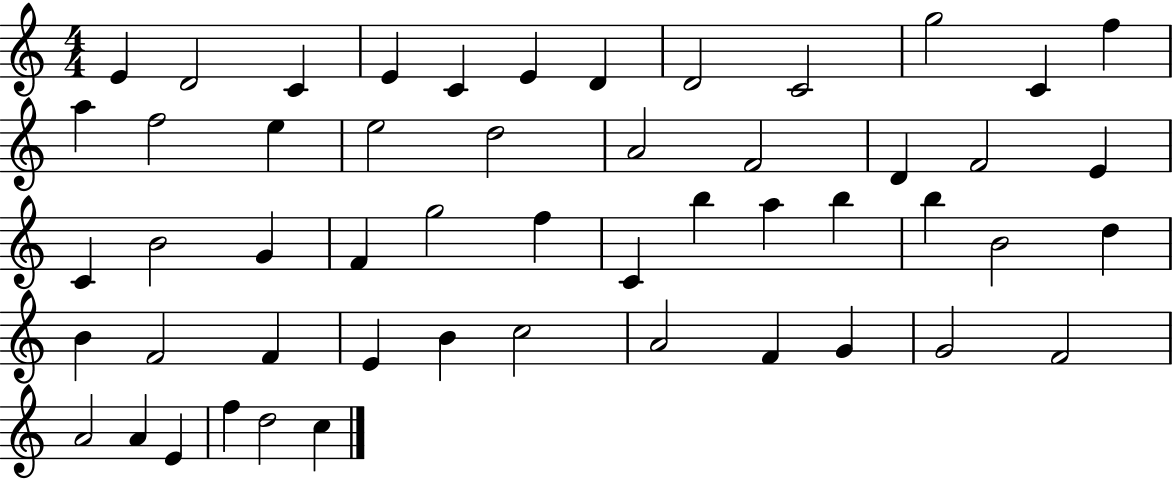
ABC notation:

X:1
T:
M:4/4
L:1/8
K:C
E2 D4 C2 | E2 C2 E2 D2 | D4 C4 | g4 C2 f2 |
a2 f4 e2 | e4 d4 | A4 F4 | D2 F4 E2 |
C2 B4 G2 | F2 g4 f2 | C2 b2 a2 b2 | b2 B4 d2 |
B2 F4 F2 | E2 B2 c4 | A4 F2 G2 | G4 F4 |
A4 A2 E2 | f2 d4 c2 |]